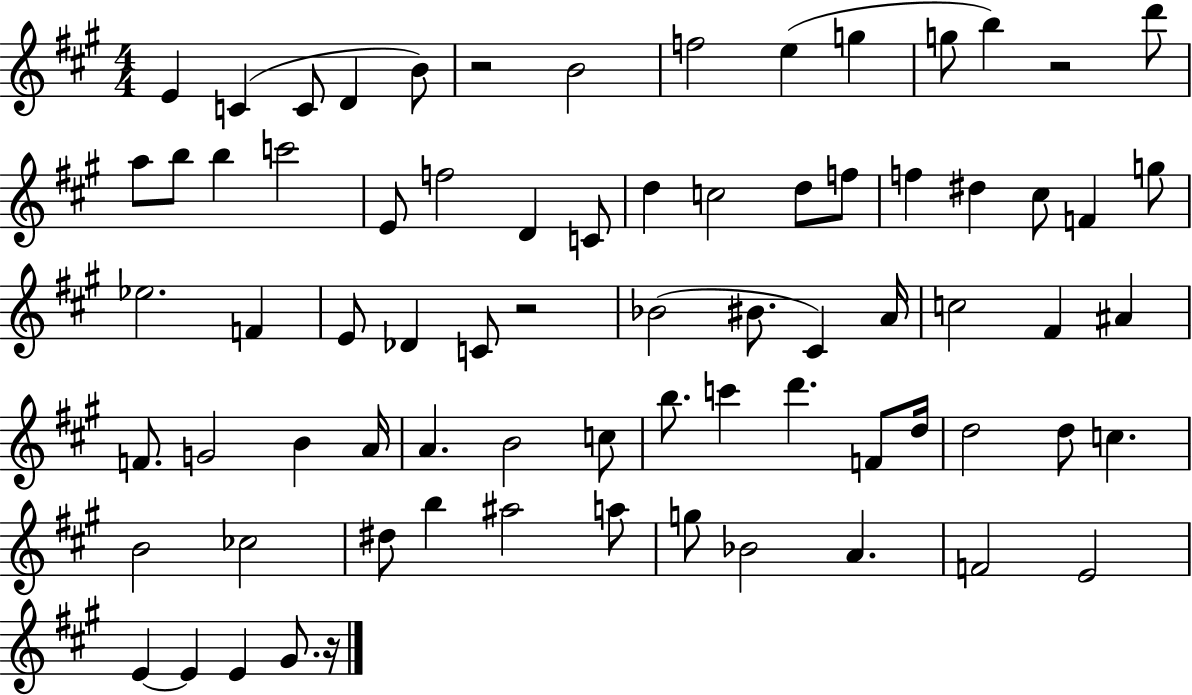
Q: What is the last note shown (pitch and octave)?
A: G#4